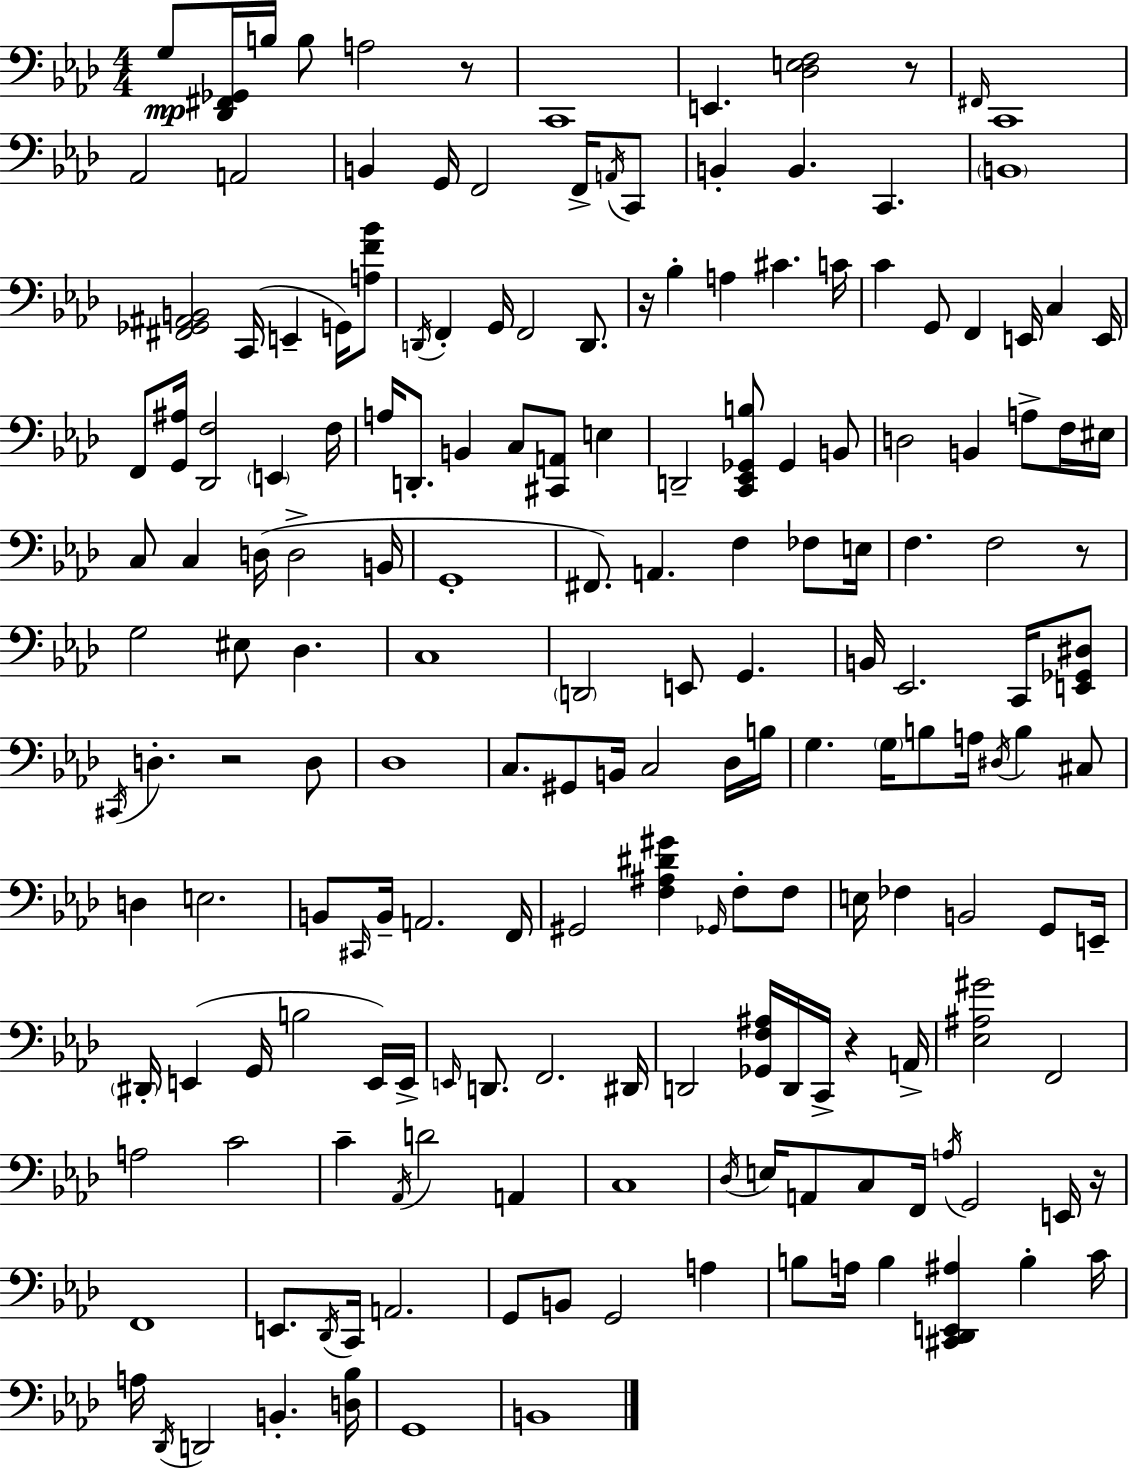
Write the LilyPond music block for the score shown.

{
  \clef bass
  \numericTimeSignature
  \time 4/4
  \key aes \major
  g8\mp <des, fis, ges,>16 b16 b8 a2 r8 | c,1 | e,4. <des e f>2 r8 | \grace { fis,16 } c,1 | \break aes,2 a,2 | b,4 g,16 f,2 f,16-> \acciaccatura { a,16 } c,8 | b,4-. b,4. c,4. | \parenthesize b,1 | \break <fis, ges, ais, b,>2 c,16( e,4-- g,16) <a f' bes'>8 | \acciaccatura { d,16 } f,4-. g,16 f,2 d,8. | r16 bes4-. a4 cis'4. c'16 | c'4 g,8 f,4 e,16 c4 e,16 | \break f,8 <g, ais>16 <des, f>2 \parenthesize e,4 f16 | a16 d,8.-. b,4 c8 <cis, a,>8 e4 | d,2-- <c, ees, ges, b>8 ges,4 b,8 | d2 b,4 a8-> f16 eis16 | \break c8 c4 d16( d2-> b,16 | g,1-. | fis,8.) a,4. f4 fes8 e16 | f4. f2 r8 | \break g2 eis8 des4. | c1 | \parenthesize d,2 e,8 g,4. | b,16 ees,2. c,16 <e, ges, dis>8 | \break \acciaccatura { cis,16 } d4.-. r2 d8 | des1 | c8. gis,8 b,16 c2 des16 b16 | g4. \parenthesize g16 b8 a16 \acciaccatura { dis16 } b4 cis8 | \break d4 e2. | b,8 \grace { cis,16 } b,16-- a,2. f,16 | gis,2 <f ais dis' gis'>4 \grace { ges,16 } f8-. f8 | e16 fes4 b,2 g,8 e,16-- | \break \parenthesize dis,16-. e,4( g,16 b2 e,16) e,16-> | \grace { e,16 } d,8. f,2. dis,16 | d,2 <ges, f ais>16 d,16 c,16-> r4 a,16-> | <ees ais gis'>2 f,2 | \break a2 c'2 | c'4-- \acciaccatura { aes,16 } d'2 a,4 | c1 | \acciaccatura { des16 } e16 a,8 c8 f,16 \acciaccatura { a16 } g,2 e,16 r16 | \break f,1 | e,8. \acciaccatura { des,16 } c,16 a,2. | g,8 b,8 g,2 a4 | b8 a16 b4 <cis, des, e, ais>4 b4-. c'16 | \break a16 \acciaccatura { des,16 } d,2 b,4.-. <d bes>16 | g,1 | b,1 | \bar "|."
}